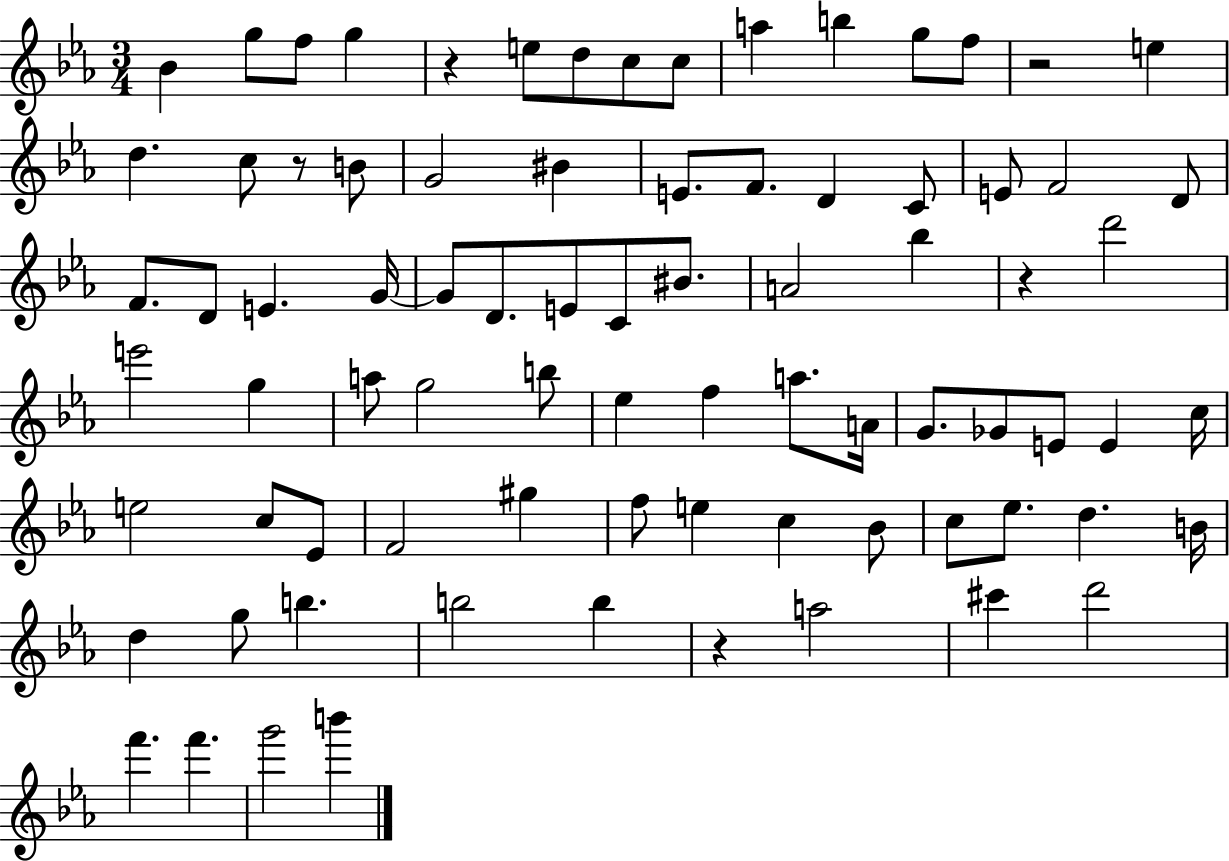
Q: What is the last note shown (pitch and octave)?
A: B6